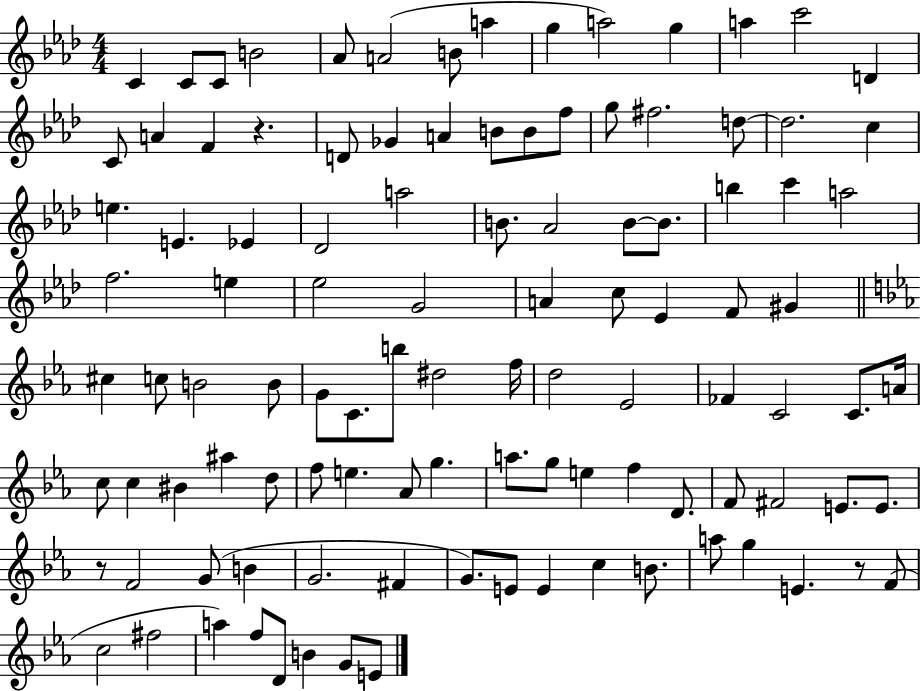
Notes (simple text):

C4/q C4/e C4/e B4/h Ab4/e A4/h B4/e A5/q G5/q A5/h G5/q A5/q C6/h D4/q C4/e A4/q F4/q R/q. D4/e Gb4/q A4/q B4/e B4/e F5/e G5/e F#5/h. D5/e D5/h. C5/q E5/q. E4/q. Eb4/q Db4/h A5/h B4/e. Ab4/h B4/e B4/e. B5/q C6/q A5/h F5/h. E5/q Eb5/h G4/h A4/q C5/e Eb4/q F4/e G#4/q C#5/q C5/e B4/h B4/e G4/e C4/e. B5/e D#5/h F5/s D5/h Eb4/h Fb4/q C4/h C4/e. A4/s C5/e C5/q B#4/q A#5/q D5/e F5/e E5/q. Ab4/e G5/q. A5/e. G5/e E5/q F5/q D4/e. F4/e F#4/h E4/e. E4/e. R/e F4/h G4/e B4/q G4/h. F#4/q G4/e. E4/e E4/q C5/q B4/e. A5/e G5/q E4/q. R/e F4/e C5/h F#5/h A5/q F5/e D4/e B4/q G4/e E4/e